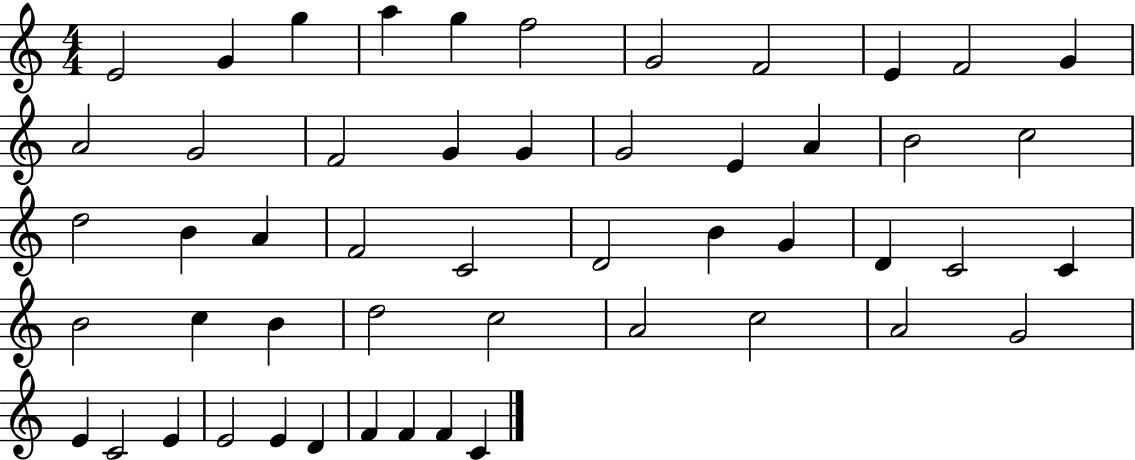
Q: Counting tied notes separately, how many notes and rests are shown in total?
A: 51